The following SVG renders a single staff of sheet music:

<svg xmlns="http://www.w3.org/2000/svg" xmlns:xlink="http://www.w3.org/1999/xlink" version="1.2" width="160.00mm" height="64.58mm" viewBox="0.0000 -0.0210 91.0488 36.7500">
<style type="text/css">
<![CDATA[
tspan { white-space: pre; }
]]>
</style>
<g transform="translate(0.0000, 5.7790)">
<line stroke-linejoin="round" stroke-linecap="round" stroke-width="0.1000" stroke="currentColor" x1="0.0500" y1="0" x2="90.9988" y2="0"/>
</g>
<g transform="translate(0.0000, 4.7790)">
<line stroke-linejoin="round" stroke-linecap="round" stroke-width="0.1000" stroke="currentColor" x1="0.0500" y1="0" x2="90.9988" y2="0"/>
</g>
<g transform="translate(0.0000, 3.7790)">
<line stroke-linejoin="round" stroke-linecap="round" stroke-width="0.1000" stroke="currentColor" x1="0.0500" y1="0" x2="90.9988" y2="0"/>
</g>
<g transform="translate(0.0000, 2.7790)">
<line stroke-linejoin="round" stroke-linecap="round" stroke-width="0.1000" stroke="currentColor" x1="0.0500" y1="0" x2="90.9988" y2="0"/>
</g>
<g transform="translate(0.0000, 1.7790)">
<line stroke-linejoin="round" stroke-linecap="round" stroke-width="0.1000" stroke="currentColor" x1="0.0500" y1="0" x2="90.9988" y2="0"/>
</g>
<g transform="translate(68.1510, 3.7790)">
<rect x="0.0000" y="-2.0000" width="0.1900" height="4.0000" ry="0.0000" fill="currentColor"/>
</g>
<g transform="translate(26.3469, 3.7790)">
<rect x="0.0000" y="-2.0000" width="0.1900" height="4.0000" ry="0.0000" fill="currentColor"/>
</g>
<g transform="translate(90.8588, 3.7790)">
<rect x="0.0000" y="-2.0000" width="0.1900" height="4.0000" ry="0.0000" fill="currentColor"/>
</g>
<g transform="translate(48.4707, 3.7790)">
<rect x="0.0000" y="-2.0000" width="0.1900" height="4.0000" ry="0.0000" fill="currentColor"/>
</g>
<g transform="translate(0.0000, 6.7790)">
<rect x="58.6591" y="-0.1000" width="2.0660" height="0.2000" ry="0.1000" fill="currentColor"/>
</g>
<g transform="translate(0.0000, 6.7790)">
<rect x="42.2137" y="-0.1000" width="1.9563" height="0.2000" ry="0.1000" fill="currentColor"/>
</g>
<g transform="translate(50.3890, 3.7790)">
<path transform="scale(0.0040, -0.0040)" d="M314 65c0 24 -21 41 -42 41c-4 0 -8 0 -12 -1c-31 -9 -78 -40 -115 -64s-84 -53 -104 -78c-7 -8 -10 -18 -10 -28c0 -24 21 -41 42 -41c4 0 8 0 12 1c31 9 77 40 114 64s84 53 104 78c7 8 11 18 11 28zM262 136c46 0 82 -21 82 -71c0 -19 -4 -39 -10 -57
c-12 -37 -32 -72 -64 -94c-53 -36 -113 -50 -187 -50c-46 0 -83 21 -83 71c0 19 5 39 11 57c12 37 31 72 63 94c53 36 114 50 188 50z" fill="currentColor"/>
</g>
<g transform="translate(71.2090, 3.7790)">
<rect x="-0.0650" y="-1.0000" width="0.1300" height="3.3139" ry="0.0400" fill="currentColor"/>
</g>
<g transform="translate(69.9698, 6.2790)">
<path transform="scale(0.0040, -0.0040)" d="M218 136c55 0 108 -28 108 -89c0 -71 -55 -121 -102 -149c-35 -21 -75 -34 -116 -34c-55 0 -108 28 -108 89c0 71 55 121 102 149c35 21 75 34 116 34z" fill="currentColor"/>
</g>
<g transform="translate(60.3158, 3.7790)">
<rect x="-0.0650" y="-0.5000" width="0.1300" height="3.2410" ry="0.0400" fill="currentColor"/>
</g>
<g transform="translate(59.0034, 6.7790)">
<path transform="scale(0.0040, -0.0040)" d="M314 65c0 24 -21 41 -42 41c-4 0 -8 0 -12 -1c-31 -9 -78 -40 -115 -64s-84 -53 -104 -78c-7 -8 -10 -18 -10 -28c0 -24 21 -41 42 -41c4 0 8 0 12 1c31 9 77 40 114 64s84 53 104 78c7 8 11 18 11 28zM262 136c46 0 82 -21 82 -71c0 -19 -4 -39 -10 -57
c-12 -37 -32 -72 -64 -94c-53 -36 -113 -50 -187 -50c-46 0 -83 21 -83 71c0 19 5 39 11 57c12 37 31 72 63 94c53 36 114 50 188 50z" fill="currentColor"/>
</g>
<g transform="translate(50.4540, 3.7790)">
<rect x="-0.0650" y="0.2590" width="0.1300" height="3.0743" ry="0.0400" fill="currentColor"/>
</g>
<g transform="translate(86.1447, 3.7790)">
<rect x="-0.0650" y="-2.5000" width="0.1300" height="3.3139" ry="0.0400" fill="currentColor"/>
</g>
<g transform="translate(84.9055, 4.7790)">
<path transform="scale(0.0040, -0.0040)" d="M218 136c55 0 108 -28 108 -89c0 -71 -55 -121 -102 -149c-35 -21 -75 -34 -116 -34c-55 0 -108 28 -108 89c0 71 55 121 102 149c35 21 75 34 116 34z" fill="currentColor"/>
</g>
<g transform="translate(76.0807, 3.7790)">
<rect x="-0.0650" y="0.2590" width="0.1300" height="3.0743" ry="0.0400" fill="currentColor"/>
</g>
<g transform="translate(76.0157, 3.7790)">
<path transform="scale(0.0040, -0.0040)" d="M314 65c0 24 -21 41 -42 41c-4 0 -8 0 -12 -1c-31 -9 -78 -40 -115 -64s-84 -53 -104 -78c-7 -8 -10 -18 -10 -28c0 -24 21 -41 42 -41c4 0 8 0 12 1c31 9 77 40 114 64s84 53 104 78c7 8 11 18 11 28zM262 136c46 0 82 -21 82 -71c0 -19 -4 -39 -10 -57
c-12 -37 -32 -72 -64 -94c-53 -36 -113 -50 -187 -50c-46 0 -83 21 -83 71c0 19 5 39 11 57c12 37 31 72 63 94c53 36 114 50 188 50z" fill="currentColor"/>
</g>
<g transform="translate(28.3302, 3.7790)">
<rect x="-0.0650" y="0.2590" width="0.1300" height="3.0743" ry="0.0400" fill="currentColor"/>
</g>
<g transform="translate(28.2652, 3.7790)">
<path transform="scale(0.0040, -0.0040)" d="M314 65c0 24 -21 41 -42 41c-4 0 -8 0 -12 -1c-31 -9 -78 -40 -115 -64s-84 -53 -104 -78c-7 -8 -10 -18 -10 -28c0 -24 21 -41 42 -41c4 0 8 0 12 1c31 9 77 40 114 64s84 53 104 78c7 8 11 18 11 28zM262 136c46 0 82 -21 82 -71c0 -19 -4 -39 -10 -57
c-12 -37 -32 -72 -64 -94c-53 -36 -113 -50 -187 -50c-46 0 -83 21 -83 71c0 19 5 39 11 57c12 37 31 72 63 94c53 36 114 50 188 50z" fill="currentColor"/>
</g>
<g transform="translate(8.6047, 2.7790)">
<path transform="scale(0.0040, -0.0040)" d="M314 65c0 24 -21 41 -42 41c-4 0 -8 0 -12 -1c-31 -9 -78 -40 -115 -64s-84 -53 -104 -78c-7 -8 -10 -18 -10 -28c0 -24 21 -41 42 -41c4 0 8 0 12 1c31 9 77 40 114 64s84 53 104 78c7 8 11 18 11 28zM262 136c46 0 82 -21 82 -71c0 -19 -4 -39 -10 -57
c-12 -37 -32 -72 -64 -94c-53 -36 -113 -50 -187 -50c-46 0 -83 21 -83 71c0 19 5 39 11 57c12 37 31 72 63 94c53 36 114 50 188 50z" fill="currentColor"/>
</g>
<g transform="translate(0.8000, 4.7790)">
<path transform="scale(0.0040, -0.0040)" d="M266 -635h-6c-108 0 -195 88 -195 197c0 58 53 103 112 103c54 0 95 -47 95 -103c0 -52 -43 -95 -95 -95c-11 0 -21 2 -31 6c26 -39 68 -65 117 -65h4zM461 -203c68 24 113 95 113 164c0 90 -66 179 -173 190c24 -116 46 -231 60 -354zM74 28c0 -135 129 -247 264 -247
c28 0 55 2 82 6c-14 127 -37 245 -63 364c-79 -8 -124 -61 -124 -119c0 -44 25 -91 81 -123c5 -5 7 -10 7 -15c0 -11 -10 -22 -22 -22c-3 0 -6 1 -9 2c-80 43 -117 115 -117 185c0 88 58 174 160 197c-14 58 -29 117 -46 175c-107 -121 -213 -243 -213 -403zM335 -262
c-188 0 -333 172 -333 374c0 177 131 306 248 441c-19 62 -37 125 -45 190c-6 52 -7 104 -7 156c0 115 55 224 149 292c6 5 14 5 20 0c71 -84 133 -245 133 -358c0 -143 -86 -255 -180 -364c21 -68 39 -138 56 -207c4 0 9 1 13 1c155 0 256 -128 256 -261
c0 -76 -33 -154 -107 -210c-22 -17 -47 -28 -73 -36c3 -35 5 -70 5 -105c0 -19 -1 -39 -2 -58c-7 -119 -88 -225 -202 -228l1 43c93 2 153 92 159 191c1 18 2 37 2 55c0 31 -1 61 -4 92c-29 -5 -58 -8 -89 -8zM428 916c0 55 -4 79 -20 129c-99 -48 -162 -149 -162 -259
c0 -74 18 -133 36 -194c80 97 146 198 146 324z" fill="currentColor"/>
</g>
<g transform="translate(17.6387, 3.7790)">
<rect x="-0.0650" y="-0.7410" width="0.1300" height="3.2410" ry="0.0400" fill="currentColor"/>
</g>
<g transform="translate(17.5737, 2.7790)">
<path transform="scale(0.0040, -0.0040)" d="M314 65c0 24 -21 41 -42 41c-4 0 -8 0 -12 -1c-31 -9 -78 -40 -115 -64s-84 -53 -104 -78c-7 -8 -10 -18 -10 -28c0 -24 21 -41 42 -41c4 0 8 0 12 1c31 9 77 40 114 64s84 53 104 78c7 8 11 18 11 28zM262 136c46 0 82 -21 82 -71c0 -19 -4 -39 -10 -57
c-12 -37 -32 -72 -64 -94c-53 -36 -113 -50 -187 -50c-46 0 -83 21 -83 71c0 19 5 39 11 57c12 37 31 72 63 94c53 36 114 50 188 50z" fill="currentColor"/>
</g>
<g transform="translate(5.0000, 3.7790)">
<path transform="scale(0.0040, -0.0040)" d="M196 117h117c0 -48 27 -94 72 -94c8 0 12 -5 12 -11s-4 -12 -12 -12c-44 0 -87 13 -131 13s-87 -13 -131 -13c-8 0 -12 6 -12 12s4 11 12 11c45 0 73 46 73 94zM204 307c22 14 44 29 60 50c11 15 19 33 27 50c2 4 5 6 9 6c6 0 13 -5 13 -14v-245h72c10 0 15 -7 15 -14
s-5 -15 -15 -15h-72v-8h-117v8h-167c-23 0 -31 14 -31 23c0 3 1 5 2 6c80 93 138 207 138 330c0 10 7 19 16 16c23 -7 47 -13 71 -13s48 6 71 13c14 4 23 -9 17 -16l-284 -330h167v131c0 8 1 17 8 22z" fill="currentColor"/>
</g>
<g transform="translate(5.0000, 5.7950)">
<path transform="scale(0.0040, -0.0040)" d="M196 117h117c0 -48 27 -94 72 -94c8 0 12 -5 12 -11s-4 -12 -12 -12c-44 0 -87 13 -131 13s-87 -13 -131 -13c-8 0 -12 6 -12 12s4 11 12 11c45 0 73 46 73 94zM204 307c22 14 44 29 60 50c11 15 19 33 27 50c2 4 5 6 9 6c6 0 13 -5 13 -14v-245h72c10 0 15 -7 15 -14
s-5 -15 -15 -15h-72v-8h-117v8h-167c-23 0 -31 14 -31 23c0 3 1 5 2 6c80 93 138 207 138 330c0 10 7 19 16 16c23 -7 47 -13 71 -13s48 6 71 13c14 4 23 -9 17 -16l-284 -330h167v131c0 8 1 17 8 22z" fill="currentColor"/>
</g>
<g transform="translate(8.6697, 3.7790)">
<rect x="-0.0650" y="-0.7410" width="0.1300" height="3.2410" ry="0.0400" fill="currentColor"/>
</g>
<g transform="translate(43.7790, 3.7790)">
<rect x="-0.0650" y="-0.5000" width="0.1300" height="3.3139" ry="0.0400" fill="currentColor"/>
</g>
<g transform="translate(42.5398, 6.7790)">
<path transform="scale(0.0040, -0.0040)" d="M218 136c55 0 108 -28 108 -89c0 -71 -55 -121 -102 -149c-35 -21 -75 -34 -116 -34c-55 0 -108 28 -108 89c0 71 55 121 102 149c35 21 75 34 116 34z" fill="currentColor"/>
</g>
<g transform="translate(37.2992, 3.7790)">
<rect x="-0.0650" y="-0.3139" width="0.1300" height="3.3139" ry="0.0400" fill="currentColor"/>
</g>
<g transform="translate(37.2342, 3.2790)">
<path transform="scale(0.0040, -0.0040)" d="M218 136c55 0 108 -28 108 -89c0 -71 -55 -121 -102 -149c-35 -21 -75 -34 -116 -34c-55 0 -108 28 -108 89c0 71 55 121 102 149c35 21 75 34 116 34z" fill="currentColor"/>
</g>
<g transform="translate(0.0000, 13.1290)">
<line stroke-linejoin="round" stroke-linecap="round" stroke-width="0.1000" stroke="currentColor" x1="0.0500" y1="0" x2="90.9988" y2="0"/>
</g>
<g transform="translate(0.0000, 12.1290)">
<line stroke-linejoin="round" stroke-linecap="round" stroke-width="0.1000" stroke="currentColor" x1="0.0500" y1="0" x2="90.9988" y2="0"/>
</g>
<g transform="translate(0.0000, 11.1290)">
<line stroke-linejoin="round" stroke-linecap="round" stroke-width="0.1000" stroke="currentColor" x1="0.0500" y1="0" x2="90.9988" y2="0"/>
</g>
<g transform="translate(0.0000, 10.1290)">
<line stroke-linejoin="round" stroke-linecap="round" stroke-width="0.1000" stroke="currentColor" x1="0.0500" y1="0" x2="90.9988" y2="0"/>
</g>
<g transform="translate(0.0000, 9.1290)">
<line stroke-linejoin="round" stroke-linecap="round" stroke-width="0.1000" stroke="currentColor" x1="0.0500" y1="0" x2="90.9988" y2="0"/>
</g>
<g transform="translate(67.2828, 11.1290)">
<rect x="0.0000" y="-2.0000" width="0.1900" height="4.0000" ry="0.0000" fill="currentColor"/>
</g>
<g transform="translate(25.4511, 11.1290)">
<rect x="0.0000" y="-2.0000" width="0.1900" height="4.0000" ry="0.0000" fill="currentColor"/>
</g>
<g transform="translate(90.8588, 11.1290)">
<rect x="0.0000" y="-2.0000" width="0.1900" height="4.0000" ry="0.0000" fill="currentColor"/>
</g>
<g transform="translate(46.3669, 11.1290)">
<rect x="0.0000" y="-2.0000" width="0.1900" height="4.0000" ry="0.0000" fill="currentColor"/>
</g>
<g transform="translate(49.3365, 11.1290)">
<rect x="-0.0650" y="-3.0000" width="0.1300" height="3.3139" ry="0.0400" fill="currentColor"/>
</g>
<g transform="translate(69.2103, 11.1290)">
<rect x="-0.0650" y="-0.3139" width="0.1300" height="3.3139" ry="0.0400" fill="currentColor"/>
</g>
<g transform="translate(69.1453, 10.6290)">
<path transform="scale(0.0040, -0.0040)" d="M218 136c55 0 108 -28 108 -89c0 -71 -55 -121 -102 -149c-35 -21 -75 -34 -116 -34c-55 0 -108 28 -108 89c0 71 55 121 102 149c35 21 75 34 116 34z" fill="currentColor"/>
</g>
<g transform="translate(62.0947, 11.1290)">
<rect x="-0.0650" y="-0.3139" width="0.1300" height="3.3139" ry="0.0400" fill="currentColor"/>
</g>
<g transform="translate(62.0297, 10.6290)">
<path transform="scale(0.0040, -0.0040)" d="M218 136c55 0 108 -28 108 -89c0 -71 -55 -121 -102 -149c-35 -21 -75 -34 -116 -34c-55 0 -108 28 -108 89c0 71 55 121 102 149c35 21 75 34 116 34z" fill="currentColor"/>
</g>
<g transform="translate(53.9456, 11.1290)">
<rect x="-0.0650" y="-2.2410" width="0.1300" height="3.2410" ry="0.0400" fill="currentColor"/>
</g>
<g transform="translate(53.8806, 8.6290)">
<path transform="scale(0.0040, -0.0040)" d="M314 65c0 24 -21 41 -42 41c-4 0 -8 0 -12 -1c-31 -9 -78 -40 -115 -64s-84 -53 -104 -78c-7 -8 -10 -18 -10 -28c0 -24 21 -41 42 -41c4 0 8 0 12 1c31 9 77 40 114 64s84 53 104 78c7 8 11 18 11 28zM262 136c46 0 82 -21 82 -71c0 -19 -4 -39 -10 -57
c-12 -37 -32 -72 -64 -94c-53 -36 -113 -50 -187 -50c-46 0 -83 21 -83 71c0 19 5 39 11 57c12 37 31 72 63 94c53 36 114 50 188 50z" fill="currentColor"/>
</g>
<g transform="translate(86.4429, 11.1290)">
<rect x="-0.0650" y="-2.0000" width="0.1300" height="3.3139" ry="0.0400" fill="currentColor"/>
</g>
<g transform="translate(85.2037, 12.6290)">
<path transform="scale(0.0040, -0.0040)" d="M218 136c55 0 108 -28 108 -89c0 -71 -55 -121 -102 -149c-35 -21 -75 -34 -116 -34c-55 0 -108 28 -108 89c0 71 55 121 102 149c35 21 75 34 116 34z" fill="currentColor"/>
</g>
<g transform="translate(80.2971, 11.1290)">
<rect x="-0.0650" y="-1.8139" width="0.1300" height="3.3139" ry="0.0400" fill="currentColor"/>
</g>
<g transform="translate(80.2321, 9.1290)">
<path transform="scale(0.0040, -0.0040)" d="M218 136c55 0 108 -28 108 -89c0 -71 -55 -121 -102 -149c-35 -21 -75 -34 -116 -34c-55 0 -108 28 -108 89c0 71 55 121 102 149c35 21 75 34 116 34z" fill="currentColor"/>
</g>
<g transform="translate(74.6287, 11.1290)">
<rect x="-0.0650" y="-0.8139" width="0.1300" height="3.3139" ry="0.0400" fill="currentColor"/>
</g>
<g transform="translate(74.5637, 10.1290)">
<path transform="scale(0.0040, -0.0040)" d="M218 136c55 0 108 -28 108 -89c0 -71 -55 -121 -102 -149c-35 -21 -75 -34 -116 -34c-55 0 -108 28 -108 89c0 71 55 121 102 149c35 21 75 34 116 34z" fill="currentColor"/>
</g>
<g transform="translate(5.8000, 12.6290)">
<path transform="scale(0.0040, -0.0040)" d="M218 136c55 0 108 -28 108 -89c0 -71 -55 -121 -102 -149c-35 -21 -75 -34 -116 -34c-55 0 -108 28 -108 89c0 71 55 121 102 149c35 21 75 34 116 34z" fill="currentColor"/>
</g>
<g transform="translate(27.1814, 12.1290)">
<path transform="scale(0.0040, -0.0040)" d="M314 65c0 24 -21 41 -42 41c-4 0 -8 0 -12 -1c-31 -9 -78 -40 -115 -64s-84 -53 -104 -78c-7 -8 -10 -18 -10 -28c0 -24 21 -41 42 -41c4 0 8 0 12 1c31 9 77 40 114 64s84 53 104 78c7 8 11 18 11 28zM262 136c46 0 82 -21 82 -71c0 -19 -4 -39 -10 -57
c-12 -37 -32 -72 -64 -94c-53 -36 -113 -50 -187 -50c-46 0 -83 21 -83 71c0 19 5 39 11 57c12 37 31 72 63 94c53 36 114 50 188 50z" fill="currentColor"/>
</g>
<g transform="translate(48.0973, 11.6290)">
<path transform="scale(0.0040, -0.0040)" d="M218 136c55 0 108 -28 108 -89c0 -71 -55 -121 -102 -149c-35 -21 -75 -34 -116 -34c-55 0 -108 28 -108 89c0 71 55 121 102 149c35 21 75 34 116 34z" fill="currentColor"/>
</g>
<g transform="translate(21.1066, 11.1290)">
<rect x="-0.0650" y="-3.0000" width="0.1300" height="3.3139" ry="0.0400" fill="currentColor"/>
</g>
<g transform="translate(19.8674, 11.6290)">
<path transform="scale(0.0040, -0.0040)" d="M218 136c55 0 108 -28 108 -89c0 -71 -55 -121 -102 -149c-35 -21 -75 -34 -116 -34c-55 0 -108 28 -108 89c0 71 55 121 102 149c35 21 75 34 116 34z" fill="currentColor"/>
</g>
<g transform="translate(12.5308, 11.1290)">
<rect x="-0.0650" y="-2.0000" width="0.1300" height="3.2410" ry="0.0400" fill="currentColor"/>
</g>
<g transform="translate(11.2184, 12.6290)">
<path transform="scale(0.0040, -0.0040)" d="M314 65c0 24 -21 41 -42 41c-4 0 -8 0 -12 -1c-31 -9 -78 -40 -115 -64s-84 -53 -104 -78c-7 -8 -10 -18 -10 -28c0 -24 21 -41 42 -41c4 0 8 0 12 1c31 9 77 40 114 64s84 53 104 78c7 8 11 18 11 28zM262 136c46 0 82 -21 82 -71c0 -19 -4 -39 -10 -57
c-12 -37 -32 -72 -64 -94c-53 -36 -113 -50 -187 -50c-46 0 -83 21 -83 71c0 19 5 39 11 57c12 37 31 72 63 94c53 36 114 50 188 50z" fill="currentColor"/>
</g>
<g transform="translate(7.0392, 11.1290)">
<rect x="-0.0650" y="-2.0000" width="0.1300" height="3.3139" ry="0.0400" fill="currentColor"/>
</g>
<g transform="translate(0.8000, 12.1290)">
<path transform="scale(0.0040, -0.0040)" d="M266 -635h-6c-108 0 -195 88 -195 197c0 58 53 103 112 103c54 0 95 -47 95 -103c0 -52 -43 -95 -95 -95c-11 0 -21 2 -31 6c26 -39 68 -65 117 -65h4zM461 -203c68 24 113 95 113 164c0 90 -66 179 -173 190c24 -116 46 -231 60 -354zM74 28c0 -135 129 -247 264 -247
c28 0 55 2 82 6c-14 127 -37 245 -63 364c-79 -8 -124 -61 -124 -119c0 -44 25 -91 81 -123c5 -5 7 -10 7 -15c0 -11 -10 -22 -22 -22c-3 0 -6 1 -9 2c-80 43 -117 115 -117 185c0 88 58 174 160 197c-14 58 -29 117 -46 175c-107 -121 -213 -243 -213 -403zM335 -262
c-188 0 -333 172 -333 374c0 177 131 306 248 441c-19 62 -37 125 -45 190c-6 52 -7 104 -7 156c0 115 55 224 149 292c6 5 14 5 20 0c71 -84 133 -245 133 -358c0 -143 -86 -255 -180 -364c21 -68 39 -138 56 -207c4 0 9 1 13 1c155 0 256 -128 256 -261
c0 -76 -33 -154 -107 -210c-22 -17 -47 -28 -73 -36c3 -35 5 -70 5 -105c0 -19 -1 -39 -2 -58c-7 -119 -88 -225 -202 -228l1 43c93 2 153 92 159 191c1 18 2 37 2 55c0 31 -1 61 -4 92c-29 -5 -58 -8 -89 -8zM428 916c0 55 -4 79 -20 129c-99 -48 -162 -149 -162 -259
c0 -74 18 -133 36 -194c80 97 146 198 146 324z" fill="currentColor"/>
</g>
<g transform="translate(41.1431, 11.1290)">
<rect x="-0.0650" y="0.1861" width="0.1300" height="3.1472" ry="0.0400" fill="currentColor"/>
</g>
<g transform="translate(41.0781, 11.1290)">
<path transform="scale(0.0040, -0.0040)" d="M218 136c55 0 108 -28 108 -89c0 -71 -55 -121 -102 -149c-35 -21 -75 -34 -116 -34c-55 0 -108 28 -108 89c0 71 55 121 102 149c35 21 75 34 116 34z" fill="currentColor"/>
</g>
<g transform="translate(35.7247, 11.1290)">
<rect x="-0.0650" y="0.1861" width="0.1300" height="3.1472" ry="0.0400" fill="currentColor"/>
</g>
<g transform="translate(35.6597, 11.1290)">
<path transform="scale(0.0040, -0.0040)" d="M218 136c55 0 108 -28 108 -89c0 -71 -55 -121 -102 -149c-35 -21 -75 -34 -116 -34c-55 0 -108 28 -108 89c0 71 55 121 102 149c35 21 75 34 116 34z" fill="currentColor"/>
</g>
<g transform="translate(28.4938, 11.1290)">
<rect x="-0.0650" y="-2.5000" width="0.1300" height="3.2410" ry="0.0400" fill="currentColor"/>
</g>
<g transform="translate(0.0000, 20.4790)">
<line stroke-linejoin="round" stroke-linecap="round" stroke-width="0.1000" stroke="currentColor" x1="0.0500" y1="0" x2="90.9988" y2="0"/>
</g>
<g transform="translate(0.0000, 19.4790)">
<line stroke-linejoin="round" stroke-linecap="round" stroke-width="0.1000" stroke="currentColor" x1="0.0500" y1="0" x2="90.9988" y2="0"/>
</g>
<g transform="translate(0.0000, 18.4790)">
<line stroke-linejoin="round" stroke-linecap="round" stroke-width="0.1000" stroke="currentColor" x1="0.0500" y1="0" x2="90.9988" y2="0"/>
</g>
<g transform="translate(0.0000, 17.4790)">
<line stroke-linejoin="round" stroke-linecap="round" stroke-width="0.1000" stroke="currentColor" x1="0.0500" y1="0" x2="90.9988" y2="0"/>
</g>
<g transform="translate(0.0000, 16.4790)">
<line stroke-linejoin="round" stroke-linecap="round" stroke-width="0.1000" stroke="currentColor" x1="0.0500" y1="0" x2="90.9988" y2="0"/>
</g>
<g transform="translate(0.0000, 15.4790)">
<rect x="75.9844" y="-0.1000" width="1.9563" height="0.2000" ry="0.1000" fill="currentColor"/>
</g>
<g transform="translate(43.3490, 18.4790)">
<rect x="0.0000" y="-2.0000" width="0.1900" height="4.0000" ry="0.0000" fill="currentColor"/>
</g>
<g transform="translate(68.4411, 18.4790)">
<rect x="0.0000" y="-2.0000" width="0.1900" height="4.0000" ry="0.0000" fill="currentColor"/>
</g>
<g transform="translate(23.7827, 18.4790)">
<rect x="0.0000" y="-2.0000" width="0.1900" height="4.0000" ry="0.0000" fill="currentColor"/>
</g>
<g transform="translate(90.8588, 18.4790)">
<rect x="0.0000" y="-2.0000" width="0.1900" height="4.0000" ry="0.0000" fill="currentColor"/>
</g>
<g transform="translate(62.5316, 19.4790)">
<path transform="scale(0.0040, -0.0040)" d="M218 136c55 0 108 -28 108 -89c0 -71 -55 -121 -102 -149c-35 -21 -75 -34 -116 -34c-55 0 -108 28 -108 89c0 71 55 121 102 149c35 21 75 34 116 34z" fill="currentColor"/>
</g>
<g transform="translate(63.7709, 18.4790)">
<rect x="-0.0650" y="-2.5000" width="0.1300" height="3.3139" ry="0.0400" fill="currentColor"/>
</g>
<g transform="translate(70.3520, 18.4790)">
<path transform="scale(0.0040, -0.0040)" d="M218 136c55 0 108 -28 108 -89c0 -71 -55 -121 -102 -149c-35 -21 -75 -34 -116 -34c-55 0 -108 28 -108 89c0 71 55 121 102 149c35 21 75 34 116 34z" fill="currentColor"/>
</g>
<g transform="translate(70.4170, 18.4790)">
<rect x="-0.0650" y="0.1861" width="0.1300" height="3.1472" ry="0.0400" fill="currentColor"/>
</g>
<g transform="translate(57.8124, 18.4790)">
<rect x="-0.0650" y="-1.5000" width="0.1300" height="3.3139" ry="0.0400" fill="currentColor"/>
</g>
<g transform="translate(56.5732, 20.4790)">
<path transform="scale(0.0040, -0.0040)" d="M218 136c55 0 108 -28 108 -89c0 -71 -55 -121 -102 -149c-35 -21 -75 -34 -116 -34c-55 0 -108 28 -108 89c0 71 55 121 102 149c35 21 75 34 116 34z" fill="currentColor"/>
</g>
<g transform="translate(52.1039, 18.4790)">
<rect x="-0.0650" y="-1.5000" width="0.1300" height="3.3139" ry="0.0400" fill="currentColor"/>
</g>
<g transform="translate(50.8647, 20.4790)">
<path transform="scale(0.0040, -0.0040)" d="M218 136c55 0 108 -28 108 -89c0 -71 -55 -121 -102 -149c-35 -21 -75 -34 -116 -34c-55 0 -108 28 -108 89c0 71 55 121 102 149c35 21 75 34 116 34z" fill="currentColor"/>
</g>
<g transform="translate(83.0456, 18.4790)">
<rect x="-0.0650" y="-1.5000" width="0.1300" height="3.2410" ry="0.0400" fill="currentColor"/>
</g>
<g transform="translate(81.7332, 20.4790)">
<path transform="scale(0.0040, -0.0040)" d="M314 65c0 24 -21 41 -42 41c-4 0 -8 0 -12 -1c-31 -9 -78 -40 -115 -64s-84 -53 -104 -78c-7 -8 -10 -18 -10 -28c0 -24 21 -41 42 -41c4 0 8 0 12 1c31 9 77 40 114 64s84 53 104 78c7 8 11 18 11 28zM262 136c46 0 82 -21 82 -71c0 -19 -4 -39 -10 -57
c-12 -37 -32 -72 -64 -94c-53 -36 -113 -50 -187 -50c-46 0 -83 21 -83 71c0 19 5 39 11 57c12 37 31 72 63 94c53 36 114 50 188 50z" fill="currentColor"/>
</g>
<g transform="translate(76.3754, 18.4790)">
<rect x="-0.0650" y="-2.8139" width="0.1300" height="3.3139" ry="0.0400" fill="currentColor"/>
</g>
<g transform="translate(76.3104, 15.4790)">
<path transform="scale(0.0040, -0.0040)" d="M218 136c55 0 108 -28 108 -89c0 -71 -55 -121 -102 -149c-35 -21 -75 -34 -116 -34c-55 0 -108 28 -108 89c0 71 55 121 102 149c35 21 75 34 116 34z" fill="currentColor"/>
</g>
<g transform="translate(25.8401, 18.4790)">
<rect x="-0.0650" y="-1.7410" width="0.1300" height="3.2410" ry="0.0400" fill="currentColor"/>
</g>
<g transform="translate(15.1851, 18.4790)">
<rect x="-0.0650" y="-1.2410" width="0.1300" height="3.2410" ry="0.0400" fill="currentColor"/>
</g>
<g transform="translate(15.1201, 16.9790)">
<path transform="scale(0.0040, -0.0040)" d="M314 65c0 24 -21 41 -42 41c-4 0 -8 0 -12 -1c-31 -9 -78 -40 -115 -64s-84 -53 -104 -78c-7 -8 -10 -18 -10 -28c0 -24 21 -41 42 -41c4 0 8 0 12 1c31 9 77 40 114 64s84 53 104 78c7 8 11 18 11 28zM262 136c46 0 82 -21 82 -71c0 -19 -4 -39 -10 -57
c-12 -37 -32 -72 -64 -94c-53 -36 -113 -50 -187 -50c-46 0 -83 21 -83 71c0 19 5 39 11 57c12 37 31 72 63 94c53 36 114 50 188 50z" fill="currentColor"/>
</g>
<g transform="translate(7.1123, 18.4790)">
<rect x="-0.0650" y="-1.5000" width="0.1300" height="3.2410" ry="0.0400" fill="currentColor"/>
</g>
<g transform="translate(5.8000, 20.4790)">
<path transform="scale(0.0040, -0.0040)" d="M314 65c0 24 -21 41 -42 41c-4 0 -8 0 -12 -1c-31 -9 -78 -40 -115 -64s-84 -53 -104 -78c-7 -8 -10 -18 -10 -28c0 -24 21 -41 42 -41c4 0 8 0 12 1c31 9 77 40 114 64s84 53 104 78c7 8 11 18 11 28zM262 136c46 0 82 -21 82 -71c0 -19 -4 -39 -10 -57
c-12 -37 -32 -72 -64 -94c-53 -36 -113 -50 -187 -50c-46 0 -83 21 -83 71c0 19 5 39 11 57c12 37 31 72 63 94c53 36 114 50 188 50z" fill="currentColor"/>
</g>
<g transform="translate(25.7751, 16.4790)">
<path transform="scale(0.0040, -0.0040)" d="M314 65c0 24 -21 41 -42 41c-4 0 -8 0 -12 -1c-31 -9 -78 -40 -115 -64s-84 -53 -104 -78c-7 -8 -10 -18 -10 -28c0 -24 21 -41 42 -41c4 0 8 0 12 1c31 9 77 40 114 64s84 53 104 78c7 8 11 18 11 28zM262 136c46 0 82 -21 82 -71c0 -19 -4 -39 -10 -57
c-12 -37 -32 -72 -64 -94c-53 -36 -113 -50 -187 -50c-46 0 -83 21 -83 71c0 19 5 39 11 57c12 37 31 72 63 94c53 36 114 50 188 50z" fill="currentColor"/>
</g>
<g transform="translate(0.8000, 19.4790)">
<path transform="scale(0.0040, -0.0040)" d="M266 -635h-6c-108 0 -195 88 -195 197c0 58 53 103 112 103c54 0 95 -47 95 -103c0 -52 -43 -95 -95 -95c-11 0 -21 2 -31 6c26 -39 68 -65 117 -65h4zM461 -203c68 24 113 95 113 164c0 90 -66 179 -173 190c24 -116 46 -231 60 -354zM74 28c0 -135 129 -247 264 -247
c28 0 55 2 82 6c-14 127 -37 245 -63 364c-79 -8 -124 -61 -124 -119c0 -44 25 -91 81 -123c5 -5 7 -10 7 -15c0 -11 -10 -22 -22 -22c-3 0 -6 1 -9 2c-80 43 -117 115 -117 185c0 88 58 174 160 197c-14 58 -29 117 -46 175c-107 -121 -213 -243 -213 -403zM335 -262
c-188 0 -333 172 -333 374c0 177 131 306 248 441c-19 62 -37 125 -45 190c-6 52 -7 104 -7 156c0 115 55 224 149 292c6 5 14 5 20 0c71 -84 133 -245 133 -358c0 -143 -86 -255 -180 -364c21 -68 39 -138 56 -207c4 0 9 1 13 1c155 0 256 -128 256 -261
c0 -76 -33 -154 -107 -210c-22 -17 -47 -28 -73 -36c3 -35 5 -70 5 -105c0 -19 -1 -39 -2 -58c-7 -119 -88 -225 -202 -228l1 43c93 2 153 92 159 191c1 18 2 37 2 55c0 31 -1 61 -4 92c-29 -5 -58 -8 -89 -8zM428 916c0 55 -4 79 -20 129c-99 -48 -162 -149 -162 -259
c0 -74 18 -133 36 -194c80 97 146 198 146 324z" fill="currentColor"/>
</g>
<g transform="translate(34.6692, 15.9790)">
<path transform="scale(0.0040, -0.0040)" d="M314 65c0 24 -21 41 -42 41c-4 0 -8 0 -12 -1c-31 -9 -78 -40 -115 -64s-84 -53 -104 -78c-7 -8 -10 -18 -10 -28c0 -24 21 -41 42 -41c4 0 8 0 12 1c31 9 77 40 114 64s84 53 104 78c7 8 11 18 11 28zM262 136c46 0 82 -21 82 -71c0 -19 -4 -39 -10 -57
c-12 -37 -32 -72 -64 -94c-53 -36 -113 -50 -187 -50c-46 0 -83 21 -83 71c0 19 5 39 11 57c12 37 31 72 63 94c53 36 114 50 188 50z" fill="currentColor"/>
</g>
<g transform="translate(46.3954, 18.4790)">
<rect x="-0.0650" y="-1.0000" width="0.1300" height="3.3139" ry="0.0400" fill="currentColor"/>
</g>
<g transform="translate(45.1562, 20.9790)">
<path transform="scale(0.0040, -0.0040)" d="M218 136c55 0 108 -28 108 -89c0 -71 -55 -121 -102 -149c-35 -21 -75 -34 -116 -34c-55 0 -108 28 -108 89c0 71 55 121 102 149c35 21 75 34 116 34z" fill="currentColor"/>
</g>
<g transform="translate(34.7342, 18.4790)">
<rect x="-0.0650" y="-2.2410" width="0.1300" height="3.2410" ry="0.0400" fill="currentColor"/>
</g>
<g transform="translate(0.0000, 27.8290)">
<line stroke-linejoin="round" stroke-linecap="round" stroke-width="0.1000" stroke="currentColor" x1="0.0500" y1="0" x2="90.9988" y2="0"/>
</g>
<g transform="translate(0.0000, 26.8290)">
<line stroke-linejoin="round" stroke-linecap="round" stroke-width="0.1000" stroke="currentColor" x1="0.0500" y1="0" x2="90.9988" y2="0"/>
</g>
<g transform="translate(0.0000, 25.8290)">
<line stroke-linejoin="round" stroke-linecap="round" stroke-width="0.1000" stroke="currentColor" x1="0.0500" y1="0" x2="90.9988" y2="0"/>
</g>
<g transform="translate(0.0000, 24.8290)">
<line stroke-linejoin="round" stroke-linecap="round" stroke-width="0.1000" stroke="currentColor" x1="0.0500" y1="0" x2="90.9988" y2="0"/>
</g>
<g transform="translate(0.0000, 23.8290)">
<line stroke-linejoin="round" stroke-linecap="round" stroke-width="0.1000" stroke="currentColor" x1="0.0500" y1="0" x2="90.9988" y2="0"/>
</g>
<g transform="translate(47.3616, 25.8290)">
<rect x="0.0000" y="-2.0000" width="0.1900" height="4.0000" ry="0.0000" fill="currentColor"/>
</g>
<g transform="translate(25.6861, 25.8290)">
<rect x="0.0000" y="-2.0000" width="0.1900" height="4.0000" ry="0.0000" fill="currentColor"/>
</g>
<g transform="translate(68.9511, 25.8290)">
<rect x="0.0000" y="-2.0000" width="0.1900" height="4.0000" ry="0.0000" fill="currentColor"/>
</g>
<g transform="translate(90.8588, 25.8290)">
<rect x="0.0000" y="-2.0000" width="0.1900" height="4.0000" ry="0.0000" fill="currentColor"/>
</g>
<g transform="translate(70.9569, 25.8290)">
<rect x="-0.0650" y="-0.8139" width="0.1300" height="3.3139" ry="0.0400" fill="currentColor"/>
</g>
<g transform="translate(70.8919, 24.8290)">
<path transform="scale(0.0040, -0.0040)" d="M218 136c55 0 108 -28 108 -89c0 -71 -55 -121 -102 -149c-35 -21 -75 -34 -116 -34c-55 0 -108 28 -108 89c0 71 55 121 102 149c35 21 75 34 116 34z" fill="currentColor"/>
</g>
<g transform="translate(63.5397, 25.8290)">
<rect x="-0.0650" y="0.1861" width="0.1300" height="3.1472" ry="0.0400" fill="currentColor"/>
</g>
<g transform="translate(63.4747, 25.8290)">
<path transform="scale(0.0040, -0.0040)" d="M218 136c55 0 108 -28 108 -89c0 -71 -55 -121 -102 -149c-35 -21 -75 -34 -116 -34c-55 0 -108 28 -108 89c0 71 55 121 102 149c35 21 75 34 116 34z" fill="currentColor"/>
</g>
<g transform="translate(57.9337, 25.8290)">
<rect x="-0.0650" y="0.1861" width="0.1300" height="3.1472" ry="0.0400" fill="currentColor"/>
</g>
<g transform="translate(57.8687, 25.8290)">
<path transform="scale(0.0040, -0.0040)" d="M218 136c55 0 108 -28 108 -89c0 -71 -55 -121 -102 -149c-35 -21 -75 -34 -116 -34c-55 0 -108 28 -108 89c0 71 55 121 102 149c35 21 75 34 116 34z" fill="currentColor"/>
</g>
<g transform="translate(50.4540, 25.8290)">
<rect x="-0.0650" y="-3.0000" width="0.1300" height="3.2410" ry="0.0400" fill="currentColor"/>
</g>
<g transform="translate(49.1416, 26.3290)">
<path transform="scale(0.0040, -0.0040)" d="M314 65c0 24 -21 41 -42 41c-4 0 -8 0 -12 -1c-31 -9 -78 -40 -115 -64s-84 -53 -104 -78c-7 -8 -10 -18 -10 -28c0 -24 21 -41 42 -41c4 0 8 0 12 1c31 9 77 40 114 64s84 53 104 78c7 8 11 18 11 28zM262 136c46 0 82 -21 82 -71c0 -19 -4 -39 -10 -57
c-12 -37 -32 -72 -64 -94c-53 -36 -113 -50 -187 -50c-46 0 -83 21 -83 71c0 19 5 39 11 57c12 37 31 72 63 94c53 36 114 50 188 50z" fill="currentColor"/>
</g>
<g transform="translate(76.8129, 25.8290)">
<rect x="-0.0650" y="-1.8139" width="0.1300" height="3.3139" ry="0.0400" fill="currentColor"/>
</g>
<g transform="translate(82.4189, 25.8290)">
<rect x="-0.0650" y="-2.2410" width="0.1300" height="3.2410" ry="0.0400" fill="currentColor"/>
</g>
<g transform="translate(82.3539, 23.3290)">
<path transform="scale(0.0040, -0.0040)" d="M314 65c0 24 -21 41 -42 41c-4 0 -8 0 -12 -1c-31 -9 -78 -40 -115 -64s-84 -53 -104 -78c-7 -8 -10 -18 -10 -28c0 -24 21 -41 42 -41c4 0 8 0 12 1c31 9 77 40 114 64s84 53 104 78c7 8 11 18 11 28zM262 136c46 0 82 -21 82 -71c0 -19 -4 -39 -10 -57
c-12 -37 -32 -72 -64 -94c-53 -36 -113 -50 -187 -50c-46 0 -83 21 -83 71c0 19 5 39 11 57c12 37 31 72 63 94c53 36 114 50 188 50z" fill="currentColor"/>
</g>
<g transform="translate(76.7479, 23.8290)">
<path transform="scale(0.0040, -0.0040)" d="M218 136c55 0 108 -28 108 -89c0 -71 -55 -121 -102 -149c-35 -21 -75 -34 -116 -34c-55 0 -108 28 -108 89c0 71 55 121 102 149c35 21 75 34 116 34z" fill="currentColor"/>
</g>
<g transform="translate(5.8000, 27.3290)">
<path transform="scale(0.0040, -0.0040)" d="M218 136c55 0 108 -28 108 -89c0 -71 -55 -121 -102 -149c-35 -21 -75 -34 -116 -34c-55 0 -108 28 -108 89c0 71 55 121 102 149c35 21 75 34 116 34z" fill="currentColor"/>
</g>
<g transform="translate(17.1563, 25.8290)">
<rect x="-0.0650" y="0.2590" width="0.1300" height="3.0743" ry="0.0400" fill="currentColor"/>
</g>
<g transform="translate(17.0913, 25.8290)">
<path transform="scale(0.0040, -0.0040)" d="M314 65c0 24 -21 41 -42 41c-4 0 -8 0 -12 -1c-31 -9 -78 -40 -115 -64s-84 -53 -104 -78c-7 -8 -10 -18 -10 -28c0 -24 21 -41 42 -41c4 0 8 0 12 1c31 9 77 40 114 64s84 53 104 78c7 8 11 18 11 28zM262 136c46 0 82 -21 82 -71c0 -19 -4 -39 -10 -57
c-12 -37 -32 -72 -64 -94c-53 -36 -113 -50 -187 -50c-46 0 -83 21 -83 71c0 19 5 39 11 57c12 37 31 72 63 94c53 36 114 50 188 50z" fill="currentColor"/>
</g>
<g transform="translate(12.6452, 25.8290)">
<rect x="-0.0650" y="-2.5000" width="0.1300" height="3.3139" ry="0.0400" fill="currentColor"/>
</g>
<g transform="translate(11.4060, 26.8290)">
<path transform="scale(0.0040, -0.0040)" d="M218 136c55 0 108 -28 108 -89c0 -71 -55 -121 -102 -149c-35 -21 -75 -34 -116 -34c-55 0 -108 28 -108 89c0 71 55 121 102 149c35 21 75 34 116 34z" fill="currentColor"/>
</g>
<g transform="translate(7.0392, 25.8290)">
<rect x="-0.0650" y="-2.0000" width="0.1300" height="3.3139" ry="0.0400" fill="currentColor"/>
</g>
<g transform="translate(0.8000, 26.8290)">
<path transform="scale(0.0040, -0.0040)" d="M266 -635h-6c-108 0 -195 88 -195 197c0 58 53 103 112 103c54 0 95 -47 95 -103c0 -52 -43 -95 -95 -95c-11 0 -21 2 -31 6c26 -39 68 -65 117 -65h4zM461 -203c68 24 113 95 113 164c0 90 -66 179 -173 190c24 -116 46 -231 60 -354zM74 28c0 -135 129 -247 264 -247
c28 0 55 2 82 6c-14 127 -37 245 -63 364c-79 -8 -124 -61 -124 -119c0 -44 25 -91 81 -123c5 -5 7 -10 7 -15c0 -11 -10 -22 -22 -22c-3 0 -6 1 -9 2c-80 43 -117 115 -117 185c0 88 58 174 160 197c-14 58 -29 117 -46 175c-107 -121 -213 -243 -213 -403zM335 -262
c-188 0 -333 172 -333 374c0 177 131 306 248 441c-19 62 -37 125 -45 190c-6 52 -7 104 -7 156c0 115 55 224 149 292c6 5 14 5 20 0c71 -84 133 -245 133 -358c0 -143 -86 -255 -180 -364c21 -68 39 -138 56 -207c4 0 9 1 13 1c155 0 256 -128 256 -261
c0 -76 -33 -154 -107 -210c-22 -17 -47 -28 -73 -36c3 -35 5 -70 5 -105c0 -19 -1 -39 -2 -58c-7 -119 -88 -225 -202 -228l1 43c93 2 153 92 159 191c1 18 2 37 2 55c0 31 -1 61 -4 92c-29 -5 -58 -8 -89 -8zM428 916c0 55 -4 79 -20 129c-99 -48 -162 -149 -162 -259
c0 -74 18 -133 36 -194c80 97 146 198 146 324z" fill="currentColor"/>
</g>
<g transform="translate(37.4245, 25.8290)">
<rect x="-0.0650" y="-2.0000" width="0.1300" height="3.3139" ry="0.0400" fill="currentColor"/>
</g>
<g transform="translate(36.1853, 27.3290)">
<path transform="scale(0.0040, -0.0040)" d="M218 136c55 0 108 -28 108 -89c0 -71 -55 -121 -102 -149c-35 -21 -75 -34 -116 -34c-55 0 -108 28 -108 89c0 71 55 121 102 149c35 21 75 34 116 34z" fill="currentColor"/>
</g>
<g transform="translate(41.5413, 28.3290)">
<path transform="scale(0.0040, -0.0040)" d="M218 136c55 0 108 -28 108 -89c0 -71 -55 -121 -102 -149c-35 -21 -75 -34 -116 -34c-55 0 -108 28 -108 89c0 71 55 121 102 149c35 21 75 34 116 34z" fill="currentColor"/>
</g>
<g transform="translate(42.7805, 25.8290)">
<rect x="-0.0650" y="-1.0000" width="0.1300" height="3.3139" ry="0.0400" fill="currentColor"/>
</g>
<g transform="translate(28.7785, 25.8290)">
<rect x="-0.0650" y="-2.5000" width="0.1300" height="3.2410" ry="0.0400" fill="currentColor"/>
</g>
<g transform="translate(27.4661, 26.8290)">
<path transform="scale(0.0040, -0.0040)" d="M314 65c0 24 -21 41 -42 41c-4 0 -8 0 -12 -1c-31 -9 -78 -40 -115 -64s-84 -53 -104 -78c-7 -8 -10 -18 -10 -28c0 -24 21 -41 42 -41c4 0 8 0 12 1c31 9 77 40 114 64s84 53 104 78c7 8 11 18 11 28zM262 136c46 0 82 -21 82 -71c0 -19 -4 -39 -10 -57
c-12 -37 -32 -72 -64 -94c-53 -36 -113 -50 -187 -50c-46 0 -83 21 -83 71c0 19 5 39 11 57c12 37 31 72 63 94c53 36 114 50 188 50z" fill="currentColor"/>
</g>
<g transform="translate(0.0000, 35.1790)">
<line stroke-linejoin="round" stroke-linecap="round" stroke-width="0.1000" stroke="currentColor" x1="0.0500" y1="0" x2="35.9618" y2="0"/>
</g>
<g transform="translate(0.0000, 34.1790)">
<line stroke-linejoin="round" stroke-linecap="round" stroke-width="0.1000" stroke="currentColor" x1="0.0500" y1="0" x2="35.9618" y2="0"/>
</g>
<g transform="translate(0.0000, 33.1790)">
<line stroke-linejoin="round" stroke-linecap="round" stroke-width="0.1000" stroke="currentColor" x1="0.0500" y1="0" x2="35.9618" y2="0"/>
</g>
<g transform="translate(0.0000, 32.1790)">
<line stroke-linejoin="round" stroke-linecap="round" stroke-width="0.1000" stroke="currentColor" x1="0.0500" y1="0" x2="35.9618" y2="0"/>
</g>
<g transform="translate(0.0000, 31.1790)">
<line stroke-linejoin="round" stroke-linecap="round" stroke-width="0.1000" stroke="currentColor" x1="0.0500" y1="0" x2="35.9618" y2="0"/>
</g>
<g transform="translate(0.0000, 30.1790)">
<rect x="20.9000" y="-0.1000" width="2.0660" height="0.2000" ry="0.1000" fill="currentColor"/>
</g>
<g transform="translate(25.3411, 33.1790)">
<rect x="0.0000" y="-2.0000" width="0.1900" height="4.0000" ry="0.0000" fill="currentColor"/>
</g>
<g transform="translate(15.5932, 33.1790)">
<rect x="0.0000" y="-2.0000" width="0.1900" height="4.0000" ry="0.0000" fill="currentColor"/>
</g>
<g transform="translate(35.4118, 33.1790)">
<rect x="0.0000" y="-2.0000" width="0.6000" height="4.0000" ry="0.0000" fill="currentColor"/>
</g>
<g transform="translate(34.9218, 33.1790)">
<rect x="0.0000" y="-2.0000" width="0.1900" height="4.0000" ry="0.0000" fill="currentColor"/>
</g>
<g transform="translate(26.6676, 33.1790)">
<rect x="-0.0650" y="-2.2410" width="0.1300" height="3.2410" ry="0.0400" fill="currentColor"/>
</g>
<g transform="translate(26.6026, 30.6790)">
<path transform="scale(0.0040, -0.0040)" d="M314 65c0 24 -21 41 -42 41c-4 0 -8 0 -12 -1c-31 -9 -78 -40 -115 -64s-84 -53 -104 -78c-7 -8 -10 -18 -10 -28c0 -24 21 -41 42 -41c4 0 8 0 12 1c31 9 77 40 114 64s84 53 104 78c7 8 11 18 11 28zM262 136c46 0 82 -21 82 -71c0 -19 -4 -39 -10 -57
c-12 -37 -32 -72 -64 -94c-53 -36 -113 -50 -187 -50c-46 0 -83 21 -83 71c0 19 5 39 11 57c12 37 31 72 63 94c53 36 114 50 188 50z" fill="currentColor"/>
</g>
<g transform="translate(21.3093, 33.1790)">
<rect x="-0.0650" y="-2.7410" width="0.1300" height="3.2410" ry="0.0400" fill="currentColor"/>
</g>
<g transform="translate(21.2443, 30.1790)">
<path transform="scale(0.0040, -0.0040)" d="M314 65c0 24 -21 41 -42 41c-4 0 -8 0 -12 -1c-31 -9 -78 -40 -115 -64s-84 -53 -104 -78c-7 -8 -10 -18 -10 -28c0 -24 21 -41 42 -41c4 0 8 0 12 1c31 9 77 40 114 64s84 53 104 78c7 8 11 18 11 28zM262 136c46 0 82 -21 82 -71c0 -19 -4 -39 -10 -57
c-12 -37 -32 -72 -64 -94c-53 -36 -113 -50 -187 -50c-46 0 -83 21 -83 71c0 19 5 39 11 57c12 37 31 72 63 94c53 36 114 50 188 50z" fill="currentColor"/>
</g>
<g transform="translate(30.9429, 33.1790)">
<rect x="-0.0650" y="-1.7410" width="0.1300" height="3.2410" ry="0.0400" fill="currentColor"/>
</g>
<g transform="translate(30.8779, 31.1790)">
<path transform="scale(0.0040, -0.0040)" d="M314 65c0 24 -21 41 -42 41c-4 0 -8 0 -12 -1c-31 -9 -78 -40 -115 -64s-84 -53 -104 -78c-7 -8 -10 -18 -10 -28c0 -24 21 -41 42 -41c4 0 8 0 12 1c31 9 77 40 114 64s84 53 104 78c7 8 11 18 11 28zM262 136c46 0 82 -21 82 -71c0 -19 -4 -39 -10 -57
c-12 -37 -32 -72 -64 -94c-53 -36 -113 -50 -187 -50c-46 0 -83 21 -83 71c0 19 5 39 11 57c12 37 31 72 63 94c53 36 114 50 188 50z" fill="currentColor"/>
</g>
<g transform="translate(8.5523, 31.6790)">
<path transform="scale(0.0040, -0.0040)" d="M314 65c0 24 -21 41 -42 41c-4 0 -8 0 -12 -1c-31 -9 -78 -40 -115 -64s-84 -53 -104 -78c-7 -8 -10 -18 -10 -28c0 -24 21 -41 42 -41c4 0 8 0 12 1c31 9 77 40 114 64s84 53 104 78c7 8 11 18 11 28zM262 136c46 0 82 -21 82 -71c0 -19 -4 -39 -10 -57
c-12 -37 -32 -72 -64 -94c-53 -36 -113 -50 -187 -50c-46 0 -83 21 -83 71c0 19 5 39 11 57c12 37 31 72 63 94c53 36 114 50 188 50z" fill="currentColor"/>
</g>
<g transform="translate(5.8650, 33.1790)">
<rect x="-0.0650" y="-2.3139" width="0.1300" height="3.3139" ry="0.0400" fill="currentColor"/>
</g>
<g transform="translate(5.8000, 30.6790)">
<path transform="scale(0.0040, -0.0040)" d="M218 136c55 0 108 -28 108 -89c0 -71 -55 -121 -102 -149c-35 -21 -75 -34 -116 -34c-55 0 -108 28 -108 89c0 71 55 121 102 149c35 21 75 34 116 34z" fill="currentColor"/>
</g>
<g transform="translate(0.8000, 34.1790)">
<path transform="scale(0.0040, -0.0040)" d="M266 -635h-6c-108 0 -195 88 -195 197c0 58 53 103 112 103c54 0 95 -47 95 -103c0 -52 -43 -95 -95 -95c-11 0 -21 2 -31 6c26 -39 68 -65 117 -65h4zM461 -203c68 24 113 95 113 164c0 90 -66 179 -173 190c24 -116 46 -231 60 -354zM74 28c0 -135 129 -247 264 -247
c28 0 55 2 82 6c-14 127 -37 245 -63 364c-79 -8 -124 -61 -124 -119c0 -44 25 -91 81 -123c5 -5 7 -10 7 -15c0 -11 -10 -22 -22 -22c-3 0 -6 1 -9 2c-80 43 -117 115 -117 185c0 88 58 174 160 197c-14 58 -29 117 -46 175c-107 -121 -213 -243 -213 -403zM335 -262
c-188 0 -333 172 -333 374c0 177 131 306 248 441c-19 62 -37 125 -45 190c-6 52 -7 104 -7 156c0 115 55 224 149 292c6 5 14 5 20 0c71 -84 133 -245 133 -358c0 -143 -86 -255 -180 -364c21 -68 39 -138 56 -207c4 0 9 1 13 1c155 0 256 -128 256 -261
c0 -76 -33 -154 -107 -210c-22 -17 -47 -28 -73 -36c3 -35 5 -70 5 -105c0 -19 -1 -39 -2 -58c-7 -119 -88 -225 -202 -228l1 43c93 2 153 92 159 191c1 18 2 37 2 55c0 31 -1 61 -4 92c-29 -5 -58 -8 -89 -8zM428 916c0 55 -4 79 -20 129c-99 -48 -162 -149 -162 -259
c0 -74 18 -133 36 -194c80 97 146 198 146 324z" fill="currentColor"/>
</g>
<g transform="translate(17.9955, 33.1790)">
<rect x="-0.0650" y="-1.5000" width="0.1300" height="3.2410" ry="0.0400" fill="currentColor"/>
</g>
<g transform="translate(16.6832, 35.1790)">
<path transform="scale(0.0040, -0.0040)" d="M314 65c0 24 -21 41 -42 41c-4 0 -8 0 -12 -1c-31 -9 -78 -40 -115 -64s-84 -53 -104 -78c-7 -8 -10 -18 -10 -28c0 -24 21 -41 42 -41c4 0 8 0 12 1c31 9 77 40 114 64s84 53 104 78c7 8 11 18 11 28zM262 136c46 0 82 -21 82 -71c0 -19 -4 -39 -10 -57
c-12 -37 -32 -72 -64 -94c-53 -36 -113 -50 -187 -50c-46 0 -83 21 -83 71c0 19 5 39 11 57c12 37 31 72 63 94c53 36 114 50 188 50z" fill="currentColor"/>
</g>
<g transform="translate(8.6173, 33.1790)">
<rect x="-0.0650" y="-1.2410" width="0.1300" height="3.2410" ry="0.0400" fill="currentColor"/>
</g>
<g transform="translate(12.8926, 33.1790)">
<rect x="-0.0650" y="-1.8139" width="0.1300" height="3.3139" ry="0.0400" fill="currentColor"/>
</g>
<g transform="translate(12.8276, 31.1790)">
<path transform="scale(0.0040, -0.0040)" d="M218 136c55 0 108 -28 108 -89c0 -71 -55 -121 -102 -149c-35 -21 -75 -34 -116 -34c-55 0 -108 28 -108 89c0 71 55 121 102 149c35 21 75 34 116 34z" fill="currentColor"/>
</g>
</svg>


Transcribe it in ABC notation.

X:1
T:
M:4/4
L:1/8
K:C
d4 d4 | B4 c2 C2 | B4 C4 | D2 B4 G2 |
F2 F4 A2 | G4 B2 B2 | A2 g4 c2 | c2 d2 f2 F2 |
E4 e4 | f4 g4 | D2 E2 E2 G2 | B2 a2 E4 |
F2 G2 B4 | G4 F2 D2 | A4 B2 B2 | d2 f2 g4 |
g2 e4 f2 | E4 a4 | g4 f4 |]